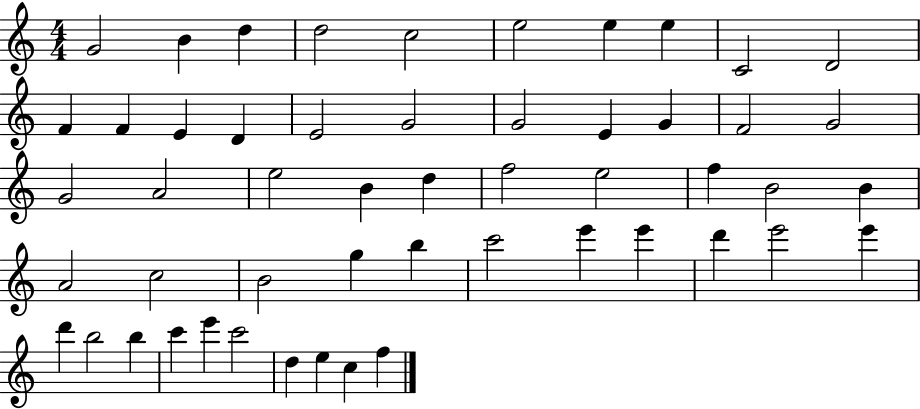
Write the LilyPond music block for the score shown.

{
  \clef treble
  \numericTimeSignature
  \time 4/4
  \key c \major
  g'2 b'4 d''4 | d''2 c''2 | e''2 e''4 e''4 | c'2 d'2 | \break f'4 f'4 e'4 d'4 | e'2 g'2 | g'2 e'4 g'4 | f'2 g'2 | \break g'2 a'2 | e''2 b'4 d''4 | f''2 e''2 | f''4 b'2 b'4 | \break a'2 c''2 | b'2 g''4 b''4 | c'''2 e'''4 e'''4 | d'''4 e'''2 e'''4 | \break d'''4 b''2 b''4 | c'''4 e'''4 c'''2 | d''4 e''4 c''4 f''4 | \bar "|."
}